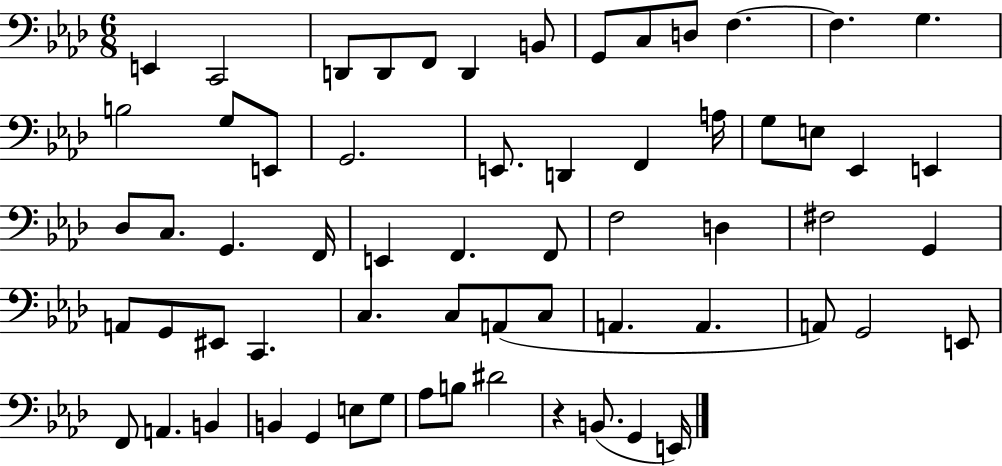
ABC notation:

X:1
T:
M:6/8
L:1/8
K:Ab clef=bass
=E,,2 C,,4 | =D,, =D,, F,, =D,,2 =B,, | G,, C, =D, F,3- | F,3 G,3 |
=B,4 G, =E,, | G,,6 | =E,,3/2 =D,,2 F,,2 =A,/2 | G, =E, _E,,2 =E,,2 |
D, C,3/2 G,,3 F,,/2 | =E,,2 F,,3 F,, | F,4 =D,2 | ^F,4 G,,2 |
=A,, G,, ^E,, C,,3 | C,3 C, (=A,, C, | =A,,3 =A,,3 | =A,,) G,,4 =E,, |
F,, =A,,3 =B,,2 | =B,,2 G,,2 =E, G, | A, =B, ^D4 | z2 (=B,,3/2 G,,2 =E,,/2) |]